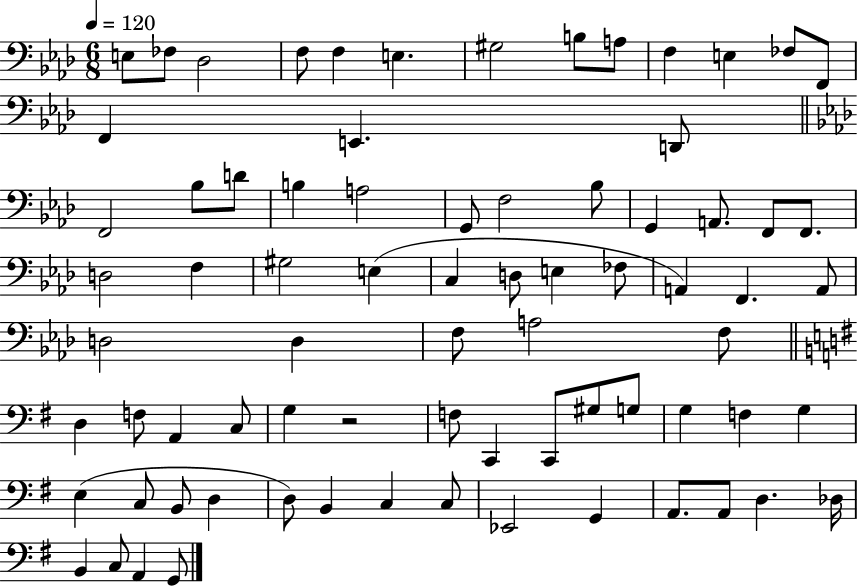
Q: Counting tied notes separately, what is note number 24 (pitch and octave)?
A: Bb3